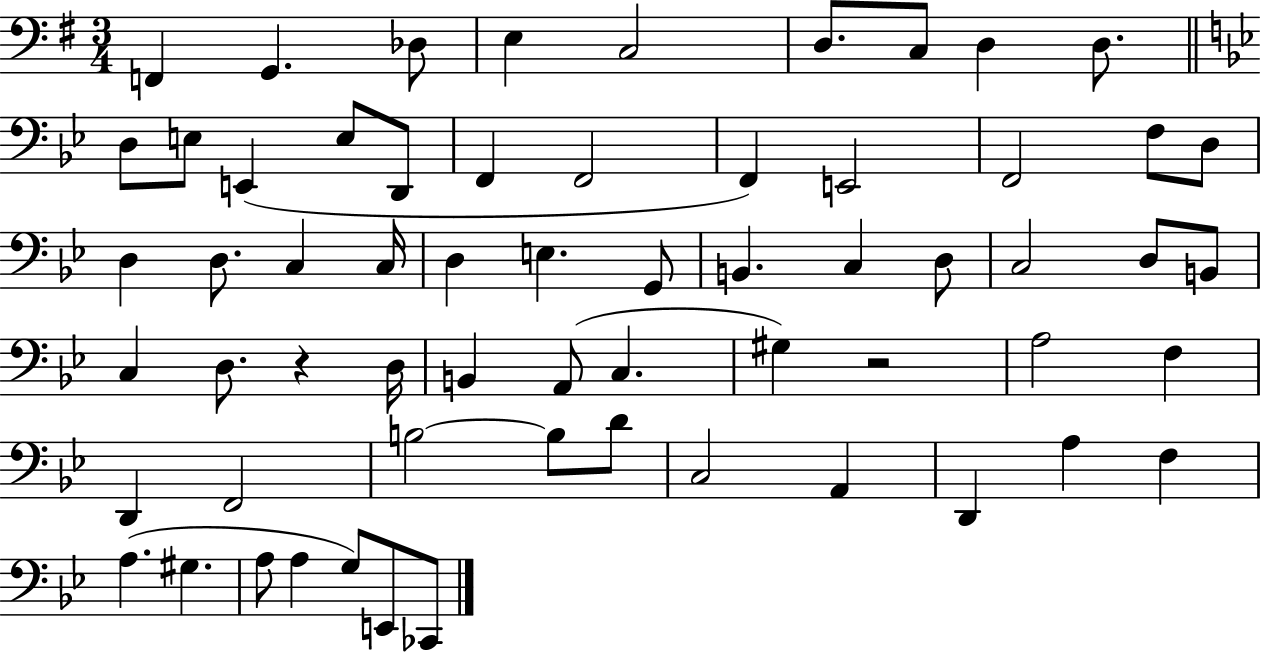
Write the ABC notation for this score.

X:1
T:
M:3/4
L:1/8
K:G clef=bass
=F,,2 G,,3 _D, | E,2 C,4 | D,3/2 C, D,2 D,3/2 ||
K:Bb clef=bass
D, =E, (=E,,2 =E, D,, | F,,2 F,,4 | F,,2) =E,,4 | F,,4 F, D, |
D,2 D,3/2 C,2 C,/2 | D,2 =E,3 G,, | =B,,3 C,2 D, | C,4 D, =B,, |
C,2 D,3/2 z2 D,/2 | =B,,2 (A,, C,3 | ^G,2) z4 | A,4 F,2 |
D,,2 F,,4 | =B,4- =B, D | C,4 A,,2 | D,,2 A,2 F,2 |
(A,3 ^G,3 | A, A,2 G,) =E,, _C,, |]